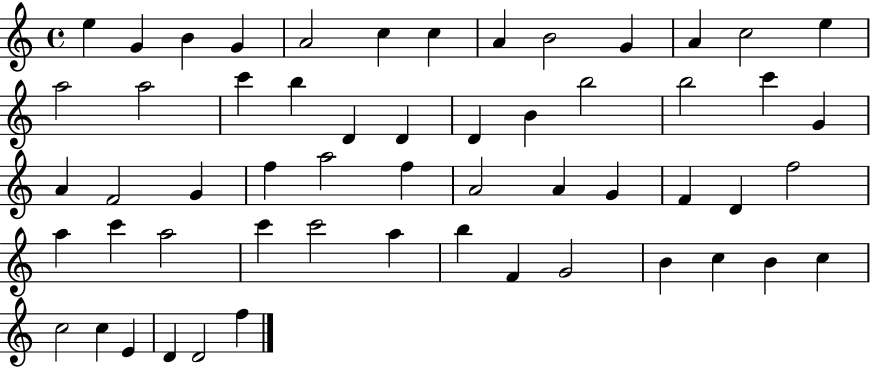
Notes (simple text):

E5/q G4/q B4/q G4/q A4/h C5/q C5/q A4/q B4/h G4/q A4/q C5/h E5/q A5/h A5/h C6/q B5/q D4/q D4/q D4/q B4/q B5/h B5/h C6/q G4/q A4/q F4/h G4/q F5/q A5/h F5/q A4/h A4/q G4/q F4/q D4/q F5/h A5/q C6/q A5/h C6/q C6/h A5/q B5/q F4/q G4/h B4/q C5/q B4/q C5/q C5/h C5/q E4/q D4/q D4/h F5/q